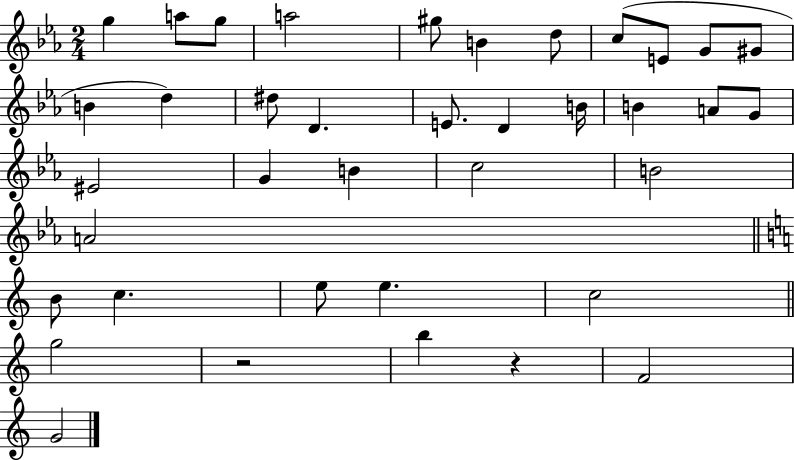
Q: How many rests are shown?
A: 2